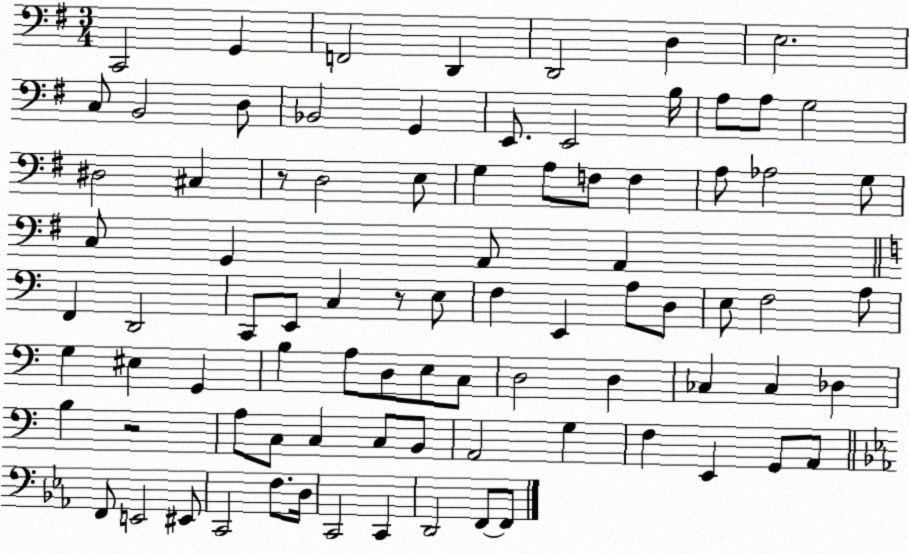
X:1
T:
M:3/4
L:1/8
K:G clef=bass
C,,4 G,,2 | =F,,4 D,,2 | D,,4 D,2 | E,6 |
C, B,,4 D, | _B,,4 G,,2 | E,,3/2 E,,4 B,/2 | A, A, G,4 |
^D,4 ^C,2 | z D,4 E, | G,2 A, =F, =F,2 | A, _A,4 G, |
C, G,,2 A,, A,,2 ||
K:C clef=bass
F,,2 D,,4 | C,, E,, C,2 z E, | F,2 E,,2 A, D, | E, F,4 A, |
G,2 ^E,2 G,,2 | B,2 A, D, E, C, | D,4 D,2 | _C,2 _C,2 _D,2 |
B,2 z4 | A, C, C,2 C, B,, | A,,4 G,2 | F,2 E,,2 G,, A,, ||
K:Cm clef=bass
F,, =E,,4 ^E,, | C,,4 F,3/2 D,/2 | C,,4 C,,2 | D,,4 F,,- F,, |]